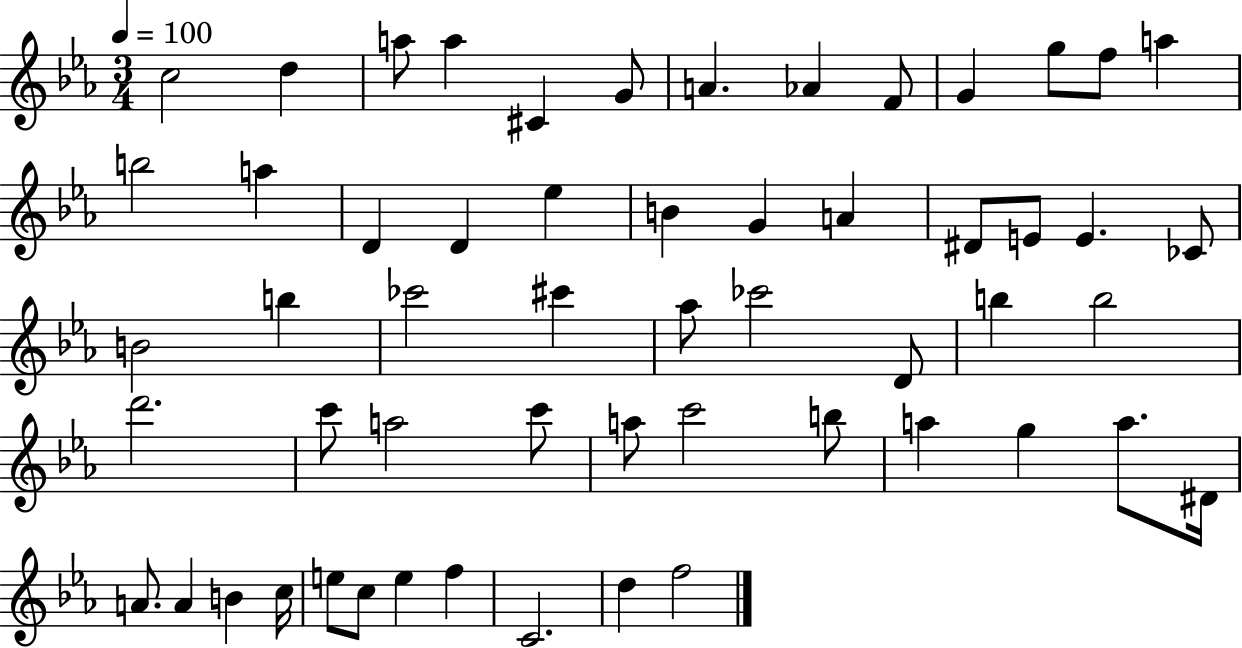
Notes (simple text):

C5/h D5/q A5/e A5/q C#4/q G4/e A4/q. Ab4/q F4/e G4/q G5/e F5/e A5/q B5/h A5/q D4/q D4/q Eb5/q B4/q G4/q A4/q D#4/e E4/e E4/q. Cb4/e B4/h B5/q Cb6/h C#6/q Ab5/e Cb6/h D4/e B5/q B5/h D6/h. C6/e A5/h C6/e A5/e C6/h B5/e A5/q G5/q A5/e. D#4/s A4/e. A4/q B4/q C5/s E5/e C5/e E5/q F5/q C4/h. D5/q F5/h